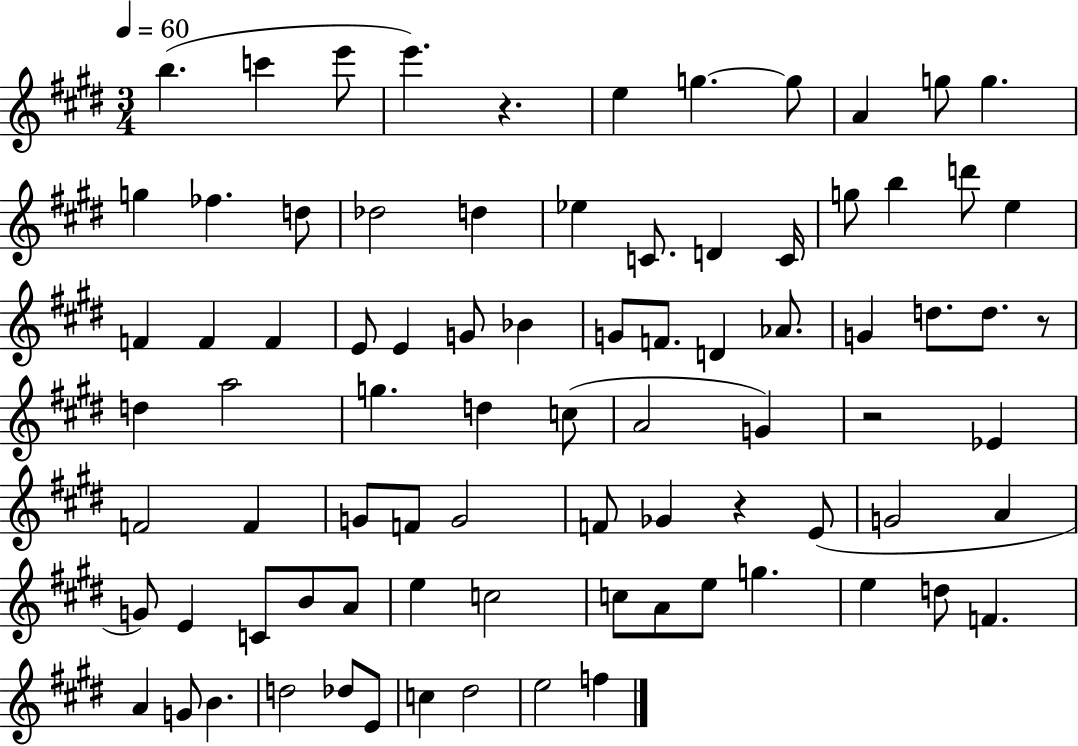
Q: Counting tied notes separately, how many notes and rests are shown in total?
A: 83